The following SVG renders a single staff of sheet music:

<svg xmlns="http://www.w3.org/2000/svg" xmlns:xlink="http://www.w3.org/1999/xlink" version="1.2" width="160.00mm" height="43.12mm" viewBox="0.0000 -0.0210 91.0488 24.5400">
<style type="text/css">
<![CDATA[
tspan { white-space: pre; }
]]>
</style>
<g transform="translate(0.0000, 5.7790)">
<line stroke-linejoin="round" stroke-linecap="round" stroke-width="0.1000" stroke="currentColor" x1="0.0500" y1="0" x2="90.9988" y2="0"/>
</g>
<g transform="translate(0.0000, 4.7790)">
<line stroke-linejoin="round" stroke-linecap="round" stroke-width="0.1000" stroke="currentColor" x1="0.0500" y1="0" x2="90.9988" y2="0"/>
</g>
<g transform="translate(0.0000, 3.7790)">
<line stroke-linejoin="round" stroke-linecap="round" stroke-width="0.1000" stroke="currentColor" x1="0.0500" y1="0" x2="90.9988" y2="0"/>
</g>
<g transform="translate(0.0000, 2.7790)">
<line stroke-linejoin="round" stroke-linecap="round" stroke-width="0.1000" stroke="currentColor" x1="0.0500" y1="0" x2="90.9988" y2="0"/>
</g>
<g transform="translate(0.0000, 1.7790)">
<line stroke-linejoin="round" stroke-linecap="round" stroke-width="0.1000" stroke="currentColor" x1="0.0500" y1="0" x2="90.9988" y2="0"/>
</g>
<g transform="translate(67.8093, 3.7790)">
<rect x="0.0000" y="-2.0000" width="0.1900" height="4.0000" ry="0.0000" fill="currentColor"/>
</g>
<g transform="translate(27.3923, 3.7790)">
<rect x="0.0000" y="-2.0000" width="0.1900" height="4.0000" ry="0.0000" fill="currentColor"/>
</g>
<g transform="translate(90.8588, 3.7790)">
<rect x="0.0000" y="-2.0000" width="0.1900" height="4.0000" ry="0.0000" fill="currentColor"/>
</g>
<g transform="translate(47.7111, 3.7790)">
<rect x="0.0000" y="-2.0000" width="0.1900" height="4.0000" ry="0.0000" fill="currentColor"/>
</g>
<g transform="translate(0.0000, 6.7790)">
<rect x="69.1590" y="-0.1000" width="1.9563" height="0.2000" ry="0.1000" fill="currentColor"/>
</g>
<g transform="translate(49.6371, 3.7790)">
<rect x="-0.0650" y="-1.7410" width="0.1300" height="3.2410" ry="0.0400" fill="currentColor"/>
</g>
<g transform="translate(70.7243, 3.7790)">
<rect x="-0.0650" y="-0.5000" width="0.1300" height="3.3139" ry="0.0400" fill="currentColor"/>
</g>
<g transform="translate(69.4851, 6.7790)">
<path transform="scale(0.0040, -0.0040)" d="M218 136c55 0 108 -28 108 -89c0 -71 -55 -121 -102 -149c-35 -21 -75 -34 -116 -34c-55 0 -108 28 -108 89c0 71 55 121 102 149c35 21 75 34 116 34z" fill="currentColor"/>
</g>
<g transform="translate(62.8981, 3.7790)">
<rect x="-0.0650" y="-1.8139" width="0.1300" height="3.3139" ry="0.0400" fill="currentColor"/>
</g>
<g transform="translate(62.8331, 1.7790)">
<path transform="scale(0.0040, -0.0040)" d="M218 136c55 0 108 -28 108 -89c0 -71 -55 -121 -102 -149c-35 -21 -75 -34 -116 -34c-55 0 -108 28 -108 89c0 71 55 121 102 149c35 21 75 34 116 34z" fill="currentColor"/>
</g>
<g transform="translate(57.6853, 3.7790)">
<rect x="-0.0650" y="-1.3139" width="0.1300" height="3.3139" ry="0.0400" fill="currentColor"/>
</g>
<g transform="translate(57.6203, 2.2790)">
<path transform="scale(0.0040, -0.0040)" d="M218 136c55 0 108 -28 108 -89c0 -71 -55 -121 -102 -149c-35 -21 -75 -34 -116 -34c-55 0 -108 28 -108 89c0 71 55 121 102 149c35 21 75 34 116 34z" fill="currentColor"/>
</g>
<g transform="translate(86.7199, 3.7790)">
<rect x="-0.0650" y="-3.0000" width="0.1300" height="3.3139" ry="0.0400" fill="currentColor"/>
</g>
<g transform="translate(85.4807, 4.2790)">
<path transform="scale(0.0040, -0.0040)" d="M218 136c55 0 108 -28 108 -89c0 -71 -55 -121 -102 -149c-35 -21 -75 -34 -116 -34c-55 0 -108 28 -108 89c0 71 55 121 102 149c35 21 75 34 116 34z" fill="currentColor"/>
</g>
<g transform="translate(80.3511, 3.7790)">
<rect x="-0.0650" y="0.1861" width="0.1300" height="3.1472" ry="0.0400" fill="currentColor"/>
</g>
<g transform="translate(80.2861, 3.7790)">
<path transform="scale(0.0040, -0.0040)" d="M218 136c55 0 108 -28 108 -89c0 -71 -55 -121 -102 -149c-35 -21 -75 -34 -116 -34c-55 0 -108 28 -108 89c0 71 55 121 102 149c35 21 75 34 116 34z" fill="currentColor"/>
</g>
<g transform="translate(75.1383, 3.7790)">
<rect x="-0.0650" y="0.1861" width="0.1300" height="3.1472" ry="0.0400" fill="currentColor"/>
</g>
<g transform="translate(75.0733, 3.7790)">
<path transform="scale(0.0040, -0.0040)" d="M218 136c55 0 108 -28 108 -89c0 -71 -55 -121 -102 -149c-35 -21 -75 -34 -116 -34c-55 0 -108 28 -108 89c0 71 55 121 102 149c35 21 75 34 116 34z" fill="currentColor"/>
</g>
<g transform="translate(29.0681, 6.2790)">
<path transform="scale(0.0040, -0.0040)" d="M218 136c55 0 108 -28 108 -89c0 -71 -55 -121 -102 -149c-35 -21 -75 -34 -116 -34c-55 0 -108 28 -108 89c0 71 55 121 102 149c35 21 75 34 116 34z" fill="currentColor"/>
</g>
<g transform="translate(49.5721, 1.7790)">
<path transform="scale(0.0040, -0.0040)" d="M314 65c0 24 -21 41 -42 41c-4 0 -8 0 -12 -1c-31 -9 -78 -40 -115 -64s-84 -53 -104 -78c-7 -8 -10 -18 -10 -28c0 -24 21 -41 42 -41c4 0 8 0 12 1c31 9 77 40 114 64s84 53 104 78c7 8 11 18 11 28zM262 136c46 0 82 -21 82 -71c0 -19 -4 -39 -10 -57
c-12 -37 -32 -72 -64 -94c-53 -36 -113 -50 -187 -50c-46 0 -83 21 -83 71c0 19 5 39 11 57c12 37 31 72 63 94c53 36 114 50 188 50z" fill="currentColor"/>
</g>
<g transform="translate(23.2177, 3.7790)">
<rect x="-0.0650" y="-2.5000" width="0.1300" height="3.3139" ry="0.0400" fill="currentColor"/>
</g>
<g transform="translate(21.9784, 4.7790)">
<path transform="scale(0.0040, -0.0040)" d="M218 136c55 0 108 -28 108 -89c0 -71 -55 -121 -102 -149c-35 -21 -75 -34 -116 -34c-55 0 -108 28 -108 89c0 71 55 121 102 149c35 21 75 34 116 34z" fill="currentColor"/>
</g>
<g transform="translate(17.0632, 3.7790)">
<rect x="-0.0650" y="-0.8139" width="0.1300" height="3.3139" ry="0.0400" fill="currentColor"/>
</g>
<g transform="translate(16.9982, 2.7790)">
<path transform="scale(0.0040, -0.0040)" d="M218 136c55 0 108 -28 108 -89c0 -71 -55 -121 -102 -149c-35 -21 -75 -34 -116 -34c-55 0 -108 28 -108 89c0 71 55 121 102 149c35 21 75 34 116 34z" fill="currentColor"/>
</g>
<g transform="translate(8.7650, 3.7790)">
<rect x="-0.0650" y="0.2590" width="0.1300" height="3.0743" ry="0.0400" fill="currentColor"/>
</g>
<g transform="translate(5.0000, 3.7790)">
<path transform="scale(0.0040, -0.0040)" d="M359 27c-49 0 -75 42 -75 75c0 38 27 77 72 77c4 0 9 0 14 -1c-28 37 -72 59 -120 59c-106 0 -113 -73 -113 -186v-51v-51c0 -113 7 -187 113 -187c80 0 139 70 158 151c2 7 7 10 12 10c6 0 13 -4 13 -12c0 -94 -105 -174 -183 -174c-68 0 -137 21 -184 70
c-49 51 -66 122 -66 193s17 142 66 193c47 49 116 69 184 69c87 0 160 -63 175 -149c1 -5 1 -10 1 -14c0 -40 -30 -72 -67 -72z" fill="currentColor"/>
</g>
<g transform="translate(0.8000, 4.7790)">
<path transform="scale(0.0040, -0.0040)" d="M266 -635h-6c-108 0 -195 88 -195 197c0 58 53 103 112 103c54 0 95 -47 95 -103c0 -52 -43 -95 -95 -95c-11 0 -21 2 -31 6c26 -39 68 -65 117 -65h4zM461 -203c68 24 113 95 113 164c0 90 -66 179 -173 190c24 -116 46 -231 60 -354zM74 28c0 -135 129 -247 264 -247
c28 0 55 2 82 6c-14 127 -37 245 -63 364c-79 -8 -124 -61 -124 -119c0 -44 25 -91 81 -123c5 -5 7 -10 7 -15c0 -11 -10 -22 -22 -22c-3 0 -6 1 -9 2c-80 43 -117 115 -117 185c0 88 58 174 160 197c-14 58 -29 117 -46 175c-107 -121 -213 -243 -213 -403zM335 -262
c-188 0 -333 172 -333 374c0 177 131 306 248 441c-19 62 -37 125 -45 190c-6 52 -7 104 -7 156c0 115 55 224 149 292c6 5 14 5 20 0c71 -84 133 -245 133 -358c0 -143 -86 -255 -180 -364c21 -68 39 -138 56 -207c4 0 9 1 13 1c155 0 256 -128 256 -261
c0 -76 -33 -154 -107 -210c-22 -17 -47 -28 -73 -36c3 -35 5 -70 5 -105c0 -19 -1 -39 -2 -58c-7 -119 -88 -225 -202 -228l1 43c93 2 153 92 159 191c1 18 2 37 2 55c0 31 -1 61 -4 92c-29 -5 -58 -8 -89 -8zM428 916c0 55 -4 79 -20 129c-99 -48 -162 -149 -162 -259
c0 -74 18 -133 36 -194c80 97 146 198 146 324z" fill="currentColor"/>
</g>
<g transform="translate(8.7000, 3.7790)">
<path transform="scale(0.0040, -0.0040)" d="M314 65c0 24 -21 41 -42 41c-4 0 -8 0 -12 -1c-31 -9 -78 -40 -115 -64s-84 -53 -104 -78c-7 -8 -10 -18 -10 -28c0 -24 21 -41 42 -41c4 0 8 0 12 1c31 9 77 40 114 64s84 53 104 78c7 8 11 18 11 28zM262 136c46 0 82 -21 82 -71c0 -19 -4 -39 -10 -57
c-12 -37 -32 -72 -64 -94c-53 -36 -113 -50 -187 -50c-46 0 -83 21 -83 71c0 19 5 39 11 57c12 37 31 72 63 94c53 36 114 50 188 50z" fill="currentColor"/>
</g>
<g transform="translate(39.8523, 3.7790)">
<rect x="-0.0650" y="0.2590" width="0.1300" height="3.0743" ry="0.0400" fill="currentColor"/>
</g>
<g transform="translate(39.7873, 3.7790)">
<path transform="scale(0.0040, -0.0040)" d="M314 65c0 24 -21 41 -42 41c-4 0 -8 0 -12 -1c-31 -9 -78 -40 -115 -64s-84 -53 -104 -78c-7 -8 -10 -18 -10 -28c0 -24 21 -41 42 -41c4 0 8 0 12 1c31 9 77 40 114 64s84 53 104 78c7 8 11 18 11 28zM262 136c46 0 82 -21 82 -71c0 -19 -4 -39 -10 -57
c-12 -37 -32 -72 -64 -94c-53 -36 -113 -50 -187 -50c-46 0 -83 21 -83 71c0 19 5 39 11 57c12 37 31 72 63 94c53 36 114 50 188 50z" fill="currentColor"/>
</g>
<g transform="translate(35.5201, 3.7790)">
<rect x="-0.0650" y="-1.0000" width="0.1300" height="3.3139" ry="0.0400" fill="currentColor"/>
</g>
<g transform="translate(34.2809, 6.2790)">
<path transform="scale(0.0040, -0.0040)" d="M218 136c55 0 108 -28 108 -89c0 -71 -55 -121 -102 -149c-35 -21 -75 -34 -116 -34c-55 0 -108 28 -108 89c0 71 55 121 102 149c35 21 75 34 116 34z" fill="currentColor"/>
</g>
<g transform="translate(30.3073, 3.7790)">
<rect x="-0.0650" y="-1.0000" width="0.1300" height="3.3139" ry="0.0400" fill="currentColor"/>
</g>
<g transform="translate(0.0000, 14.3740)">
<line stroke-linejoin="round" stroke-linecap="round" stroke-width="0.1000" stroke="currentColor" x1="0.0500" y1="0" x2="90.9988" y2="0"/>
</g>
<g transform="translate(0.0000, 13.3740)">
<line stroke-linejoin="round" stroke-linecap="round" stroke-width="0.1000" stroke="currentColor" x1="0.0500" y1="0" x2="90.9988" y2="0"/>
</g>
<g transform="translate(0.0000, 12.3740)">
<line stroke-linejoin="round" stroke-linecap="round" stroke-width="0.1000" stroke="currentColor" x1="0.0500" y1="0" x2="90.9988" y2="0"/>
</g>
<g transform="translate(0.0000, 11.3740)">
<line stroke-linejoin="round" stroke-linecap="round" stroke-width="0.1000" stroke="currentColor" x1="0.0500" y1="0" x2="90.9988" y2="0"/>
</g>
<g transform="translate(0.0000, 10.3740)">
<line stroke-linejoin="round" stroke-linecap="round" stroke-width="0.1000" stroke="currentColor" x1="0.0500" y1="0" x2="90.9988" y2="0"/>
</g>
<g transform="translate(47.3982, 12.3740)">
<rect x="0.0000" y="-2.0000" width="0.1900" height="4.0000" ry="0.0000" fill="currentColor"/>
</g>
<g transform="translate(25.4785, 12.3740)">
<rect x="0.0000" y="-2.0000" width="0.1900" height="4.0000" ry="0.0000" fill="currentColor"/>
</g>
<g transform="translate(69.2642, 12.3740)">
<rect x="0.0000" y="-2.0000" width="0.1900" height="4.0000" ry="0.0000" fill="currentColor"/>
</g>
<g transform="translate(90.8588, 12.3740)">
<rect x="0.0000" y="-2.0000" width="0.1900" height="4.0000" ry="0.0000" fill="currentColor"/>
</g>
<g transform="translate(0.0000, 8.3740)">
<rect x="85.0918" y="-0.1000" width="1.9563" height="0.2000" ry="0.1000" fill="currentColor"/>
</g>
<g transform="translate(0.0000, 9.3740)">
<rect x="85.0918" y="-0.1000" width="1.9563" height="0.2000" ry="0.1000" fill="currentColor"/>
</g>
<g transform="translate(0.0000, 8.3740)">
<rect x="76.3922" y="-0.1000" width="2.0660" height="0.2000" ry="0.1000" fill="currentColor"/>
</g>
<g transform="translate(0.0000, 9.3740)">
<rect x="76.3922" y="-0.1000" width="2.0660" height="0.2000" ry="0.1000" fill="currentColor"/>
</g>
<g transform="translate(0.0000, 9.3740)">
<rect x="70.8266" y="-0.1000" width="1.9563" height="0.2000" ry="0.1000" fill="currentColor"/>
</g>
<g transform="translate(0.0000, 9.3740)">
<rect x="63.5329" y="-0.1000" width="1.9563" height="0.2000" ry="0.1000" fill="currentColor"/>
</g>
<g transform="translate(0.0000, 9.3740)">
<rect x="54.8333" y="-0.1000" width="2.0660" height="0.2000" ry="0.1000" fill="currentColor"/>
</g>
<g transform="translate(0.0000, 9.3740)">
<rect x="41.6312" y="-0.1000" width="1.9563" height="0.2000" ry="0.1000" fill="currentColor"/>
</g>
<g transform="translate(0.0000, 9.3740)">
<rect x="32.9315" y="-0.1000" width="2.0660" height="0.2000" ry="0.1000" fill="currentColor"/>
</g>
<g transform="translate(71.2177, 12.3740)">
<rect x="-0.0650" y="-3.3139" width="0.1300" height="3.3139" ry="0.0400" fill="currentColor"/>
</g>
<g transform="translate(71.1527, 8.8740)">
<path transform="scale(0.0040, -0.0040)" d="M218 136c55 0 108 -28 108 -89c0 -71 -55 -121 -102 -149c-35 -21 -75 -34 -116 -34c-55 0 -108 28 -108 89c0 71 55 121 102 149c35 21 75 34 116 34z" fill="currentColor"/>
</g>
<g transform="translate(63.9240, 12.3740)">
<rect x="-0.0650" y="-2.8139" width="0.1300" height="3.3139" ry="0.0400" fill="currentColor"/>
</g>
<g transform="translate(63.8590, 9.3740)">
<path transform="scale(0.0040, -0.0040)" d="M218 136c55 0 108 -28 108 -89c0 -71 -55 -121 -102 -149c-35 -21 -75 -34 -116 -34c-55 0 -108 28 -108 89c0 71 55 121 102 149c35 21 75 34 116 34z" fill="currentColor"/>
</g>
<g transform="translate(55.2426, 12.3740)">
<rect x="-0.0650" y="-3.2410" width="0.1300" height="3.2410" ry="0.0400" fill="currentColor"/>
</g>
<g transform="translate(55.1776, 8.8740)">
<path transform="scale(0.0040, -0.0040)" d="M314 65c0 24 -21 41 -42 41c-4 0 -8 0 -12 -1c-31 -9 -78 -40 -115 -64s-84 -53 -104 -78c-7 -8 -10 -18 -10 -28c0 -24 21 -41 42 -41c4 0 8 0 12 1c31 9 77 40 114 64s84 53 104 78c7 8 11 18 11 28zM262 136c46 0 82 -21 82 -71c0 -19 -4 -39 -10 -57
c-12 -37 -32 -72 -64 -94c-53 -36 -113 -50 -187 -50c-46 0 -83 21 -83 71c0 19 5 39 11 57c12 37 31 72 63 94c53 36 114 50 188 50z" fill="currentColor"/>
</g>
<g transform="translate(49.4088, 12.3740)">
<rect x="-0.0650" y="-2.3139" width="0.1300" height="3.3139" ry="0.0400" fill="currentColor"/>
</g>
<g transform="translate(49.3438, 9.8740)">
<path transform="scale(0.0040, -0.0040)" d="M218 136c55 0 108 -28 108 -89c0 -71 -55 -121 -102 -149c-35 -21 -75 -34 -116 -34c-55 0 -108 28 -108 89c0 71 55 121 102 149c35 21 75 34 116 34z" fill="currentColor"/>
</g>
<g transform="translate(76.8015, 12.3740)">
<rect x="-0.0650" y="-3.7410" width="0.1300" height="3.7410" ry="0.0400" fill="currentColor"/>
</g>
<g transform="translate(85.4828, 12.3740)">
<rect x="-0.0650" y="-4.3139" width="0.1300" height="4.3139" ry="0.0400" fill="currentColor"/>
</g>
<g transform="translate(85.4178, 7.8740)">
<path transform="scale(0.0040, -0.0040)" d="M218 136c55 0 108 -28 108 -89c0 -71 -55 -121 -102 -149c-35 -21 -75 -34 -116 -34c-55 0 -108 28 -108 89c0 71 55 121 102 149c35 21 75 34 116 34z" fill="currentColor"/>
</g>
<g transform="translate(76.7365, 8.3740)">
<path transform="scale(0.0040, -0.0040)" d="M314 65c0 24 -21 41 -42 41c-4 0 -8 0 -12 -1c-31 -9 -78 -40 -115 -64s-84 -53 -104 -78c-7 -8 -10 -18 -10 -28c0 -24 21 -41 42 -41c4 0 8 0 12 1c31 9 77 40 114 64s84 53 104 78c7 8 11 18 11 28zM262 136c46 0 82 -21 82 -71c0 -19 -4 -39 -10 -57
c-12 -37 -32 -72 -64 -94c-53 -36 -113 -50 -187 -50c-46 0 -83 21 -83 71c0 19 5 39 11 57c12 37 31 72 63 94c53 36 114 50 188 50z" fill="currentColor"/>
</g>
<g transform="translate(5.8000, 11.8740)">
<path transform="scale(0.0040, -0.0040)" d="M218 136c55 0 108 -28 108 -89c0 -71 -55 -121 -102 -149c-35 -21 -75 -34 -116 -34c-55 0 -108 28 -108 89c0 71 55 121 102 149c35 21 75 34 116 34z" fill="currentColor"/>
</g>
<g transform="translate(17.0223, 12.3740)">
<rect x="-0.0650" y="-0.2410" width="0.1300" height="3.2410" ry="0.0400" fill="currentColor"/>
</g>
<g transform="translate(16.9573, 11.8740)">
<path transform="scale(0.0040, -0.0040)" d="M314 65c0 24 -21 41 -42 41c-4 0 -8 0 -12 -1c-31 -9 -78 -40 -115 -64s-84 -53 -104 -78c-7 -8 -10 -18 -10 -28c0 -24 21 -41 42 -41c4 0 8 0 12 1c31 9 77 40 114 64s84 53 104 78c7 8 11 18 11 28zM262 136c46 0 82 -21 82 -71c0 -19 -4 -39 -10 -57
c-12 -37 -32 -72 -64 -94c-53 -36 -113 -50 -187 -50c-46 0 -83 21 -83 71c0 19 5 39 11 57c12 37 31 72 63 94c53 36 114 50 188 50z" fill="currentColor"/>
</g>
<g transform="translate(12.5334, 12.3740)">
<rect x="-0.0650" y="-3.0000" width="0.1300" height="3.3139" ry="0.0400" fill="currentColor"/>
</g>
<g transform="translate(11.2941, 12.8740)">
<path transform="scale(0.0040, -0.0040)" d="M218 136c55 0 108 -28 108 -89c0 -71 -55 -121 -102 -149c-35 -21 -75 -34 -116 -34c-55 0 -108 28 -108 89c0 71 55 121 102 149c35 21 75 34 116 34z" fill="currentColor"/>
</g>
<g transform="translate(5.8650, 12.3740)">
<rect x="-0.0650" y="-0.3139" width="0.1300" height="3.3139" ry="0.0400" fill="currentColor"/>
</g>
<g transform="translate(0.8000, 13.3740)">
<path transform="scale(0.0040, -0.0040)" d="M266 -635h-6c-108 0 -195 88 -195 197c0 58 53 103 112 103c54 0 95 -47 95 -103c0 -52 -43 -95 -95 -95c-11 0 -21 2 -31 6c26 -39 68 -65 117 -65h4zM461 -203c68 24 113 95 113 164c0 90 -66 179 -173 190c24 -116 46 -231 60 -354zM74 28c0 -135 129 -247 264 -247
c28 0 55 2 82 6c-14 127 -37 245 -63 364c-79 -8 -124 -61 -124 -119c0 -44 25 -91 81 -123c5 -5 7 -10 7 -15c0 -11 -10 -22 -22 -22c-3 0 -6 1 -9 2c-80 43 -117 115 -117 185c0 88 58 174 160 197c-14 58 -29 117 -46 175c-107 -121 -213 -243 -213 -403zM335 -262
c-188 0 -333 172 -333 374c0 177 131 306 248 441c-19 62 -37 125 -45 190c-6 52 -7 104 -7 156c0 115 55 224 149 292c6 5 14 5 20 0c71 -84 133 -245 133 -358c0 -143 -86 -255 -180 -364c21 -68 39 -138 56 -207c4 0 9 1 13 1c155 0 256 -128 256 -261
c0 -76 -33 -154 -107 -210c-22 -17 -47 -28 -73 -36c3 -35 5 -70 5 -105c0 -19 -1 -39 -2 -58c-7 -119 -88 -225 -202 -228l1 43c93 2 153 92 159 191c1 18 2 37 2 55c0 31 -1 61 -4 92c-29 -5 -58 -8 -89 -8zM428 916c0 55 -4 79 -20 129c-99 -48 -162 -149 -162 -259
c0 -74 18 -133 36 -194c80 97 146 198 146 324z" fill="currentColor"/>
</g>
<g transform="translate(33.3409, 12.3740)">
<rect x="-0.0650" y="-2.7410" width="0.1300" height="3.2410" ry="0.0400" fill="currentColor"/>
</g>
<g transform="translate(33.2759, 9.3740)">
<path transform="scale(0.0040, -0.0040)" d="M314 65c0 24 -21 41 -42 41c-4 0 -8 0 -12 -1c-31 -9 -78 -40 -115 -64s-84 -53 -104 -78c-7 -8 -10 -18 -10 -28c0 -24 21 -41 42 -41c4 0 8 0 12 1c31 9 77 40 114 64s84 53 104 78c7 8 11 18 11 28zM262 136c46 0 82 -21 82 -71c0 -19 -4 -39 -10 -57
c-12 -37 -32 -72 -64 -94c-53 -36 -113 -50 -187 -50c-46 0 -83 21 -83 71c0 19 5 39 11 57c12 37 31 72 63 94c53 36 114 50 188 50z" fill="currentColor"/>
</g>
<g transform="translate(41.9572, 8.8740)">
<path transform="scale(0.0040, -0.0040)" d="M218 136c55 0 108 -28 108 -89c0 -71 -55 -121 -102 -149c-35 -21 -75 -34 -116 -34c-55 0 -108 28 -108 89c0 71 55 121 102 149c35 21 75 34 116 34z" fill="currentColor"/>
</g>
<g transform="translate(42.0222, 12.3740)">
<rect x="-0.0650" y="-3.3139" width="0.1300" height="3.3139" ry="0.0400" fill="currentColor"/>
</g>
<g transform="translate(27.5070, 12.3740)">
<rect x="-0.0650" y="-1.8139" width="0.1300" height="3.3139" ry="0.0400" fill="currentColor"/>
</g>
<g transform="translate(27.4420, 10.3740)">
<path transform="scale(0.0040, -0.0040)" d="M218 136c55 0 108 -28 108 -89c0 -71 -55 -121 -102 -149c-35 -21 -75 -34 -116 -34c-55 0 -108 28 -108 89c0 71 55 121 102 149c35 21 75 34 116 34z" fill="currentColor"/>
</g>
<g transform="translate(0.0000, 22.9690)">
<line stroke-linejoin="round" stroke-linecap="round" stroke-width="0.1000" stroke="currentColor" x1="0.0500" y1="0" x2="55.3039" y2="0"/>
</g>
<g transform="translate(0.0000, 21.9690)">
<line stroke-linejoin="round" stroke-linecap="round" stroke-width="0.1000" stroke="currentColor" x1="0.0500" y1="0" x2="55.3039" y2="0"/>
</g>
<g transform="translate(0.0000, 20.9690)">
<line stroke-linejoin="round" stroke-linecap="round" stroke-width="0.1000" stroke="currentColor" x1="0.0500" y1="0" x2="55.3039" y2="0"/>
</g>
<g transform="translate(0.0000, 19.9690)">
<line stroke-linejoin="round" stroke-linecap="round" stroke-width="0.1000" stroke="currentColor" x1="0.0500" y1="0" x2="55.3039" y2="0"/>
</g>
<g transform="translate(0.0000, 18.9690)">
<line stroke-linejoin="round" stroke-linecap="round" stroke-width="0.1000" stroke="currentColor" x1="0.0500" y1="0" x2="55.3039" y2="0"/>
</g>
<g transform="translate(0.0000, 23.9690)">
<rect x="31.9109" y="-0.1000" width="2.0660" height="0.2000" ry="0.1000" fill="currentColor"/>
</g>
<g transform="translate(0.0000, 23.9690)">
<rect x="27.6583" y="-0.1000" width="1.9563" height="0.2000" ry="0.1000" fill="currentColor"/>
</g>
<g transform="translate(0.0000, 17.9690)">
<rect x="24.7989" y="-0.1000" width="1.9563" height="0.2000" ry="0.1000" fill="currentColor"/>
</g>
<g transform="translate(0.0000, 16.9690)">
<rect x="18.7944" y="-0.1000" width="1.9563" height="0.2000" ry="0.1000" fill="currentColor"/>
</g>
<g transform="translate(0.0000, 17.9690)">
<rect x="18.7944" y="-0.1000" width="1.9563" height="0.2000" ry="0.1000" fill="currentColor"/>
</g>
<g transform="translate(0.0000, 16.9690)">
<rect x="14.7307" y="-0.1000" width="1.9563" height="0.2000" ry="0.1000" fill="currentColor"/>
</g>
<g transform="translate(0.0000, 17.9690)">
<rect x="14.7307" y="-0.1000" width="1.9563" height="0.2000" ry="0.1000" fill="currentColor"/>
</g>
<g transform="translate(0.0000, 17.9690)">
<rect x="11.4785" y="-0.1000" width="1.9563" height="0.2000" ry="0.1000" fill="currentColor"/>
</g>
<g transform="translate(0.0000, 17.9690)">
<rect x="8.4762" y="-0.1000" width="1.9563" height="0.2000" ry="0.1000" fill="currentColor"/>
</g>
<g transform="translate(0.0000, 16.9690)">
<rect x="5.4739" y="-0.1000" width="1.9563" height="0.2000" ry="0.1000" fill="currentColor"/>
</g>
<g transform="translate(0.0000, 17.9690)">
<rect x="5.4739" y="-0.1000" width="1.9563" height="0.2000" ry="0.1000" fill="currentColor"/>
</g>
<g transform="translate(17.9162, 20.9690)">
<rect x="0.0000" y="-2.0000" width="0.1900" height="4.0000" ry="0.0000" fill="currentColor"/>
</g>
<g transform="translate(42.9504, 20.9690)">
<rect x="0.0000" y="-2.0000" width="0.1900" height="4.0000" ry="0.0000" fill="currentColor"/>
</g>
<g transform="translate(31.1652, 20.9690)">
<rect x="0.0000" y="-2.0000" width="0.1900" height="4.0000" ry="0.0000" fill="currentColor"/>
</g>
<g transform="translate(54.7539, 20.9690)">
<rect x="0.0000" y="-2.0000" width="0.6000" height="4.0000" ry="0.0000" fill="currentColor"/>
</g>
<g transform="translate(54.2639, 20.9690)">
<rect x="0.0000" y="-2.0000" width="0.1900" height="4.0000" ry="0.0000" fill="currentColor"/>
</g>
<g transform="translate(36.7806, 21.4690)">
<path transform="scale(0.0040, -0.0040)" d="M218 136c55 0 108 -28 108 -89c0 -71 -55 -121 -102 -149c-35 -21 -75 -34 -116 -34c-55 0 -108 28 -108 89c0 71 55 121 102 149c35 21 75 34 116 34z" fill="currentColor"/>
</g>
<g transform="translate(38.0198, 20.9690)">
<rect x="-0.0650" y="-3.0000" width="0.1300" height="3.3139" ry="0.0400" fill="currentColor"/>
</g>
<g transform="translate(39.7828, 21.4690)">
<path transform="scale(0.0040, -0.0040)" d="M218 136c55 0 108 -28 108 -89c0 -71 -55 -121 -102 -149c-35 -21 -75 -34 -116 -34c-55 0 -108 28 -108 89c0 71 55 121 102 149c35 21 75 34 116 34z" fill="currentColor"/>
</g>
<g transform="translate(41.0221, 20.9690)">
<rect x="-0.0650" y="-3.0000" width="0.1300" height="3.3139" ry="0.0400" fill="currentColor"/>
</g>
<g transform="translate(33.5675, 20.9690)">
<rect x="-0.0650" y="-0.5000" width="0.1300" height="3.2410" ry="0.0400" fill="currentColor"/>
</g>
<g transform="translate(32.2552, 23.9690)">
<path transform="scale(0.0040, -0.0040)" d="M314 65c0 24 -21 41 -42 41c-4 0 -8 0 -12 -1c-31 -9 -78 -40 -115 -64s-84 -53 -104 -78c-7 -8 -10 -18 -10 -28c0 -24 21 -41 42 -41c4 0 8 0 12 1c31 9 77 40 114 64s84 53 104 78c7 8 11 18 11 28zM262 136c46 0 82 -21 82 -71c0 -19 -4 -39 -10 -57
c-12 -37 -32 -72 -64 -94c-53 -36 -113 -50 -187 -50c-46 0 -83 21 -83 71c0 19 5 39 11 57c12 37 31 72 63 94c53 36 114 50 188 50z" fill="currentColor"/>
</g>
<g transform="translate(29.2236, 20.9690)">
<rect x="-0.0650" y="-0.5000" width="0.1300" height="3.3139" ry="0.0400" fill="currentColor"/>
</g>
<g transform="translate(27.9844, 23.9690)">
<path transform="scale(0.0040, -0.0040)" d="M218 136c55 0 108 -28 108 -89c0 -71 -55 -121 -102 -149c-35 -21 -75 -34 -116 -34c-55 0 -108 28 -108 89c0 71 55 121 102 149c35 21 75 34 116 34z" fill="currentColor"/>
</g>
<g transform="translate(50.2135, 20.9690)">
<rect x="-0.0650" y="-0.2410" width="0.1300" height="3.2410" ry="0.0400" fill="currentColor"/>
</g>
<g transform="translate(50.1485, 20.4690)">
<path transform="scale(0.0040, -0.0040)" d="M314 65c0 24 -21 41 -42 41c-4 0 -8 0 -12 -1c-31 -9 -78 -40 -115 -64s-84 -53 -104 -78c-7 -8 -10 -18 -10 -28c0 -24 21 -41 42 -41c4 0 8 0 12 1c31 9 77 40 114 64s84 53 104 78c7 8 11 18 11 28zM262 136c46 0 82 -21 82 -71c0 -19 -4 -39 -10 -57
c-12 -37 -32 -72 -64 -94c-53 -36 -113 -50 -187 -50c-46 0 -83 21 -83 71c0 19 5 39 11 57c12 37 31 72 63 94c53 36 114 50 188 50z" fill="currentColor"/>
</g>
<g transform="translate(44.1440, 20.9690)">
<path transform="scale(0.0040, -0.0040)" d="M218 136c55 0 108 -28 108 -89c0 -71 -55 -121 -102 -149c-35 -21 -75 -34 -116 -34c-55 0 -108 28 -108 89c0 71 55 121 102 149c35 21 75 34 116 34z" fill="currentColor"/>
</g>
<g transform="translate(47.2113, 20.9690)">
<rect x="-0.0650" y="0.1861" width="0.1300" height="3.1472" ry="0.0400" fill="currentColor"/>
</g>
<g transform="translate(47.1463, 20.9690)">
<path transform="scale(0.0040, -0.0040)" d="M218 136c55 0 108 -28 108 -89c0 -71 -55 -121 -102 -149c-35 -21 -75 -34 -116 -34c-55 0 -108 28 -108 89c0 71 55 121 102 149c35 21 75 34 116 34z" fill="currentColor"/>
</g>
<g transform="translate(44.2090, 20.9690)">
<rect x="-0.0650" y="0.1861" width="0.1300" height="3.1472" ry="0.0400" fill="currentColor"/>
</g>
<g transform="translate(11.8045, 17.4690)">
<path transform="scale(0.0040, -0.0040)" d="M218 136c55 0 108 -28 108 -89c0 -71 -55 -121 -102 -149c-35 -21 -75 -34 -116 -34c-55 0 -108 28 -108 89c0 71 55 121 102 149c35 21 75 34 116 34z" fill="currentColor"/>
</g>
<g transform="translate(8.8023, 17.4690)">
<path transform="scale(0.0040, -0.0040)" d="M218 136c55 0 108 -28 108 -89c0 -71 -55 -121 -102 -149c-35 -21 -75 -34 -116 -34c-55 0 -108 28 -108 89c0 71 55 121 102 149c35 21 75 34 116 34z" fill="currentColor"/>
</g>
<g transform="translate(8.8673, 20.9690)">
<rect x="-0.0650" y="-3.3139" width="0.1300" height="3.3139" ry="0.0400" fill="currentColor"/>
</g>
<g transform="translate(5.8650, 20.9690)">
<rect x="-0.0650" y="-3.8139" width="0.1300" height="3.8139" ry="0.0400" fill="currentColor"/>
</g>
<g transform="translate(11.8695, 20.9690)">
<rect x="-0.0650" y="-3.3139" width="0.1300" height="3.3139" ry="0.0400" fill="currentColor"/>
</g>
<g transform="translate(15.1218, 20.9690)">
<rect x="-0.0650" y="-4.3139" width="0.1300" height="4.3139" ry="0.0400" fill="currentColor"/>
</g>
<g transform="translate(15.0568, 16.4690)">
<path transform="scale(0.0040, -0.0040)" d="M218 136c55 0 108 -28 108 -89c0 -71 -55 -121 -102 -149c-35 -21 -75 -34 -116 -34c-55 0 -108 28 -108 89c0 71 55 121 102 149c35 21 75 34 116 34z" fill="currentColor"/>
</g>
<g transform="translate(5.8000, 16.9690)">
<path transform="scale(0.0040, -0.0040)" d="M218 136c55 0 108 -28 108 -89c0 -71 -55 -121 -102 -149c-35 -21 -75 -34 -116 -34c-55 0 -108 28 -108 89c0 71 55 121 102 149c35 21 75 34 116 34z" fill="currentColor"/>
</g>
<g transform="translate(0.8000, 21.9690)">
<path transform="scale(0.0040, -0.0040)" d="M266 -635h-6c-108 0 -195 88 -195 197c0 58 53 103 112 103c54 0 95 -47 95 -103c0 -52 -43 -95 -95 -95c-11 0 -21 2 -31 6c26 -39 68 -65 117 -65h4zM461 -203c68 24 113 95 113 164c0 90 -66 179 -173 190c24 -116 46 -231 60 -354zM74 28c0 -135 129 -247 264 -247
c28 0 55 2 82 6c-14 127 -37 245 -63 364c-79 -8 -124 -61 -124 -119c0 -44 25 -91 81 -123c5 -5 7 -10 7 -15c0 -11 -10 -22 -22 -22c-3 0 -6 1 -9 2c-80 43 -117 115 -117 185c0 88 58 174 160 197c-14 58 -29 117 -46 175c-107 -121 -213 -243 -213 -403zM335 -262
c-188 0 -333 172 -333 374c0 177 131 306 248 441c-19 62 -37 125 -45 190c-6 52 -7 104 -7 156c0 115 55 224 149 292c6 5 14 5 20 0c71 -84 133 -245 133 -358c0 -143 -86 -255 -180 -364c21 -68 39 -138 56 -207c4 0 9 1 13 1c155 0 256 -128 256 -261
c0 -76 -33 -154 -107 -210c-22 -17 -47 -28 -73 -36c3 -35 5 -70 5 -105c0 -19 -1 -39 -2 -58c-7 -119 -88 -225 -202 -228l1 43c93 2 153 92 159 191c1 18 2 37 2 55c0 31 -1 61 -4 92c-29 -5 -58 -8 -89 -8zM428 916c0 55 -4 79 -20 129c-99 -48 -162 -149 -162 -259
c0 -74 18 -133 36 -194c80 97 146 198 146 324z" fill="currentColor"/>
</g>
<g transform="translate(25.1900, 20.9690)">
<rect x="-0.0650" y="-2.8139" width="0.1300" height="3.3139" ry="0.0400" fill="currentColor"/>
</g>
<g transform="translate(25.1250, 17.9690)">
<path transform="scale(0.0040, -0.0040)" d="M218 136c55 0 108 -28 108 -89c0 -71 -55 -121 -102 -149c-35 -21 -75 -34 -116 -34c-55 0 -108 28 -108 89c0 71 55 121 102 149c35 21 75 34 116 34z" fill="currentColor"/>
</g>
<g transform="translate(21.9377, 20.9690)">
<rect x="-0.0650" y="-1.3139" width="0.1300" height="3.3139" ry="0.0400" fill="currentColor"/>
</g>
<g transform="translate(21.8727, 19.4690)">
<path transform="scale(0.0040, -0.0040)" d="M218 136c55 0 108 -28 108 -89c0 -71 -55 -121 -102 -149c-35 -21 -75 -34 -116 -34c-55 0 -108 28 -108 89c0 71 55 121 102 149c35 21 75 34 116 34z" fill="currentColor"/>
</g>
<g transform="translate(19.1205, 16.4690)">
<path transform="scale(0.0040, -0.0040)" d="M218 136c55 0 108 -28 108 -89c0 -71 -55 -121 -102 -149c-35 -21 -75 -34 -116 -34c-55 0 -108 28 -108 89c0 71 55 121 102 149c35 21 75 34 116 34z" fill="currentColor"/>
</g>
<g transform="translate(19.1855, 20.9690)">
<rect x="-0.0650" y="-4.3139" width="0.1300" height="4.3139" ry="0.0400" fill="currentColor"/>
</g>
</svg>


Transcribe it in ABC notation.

X:1
T:
M:C
L:1/8
K:C
B4 d2 G2 | D2 D2 B4 | f4 e2 f2 | C2 B2 B2 A2 |
c2 A2 c4 | f2 a4 b2 | g2 b4 a2 | b2 c'4 d'2 |
c'2 b2 b2 d'2 | d'2 e2 a2 C2 | C4 A2 A2 | B2 B2 c4 |]